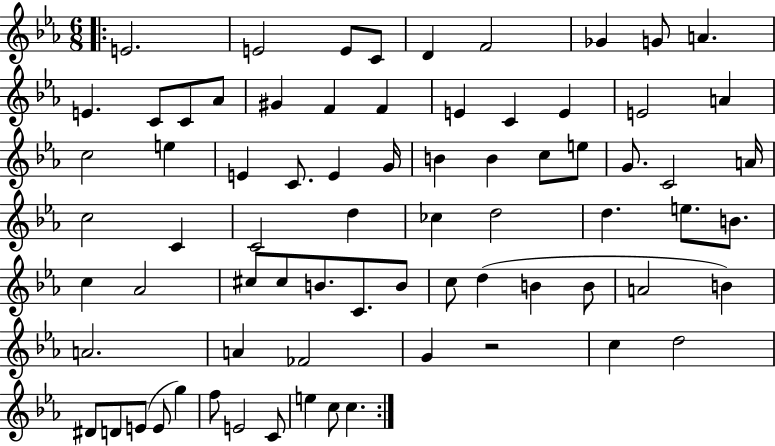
E4/h. E4/h E4/e C4/e D4/q F4/h Gb4/q G4/e A4/q. E4/q. C4/e C4/e Ab4/e G#4/q F4/q F4/q E4/q C4/q E4/q E4/h A4/q C5/h E5/q E4/q C4/e. E4/q G4/s B4/q B4/q C5/e E5/e G4/e. C4/h A4/s C5/h C4/q C4/h D5/q Cb5/q D5/h D5/q. E5/e. B4/e. C5/q Ab4/h C#5/e C#5/e B4/e. C4/e. B4/e C5/e D5/q B4/q B4/e A4/h B4/q A4/h. A4/q Fb4/h G4/q R/h C5/q D5/h D#4/e D4/e E4/e E4/e G5/q F5/e E4/h C4/e E5/q C5/e C5/q.